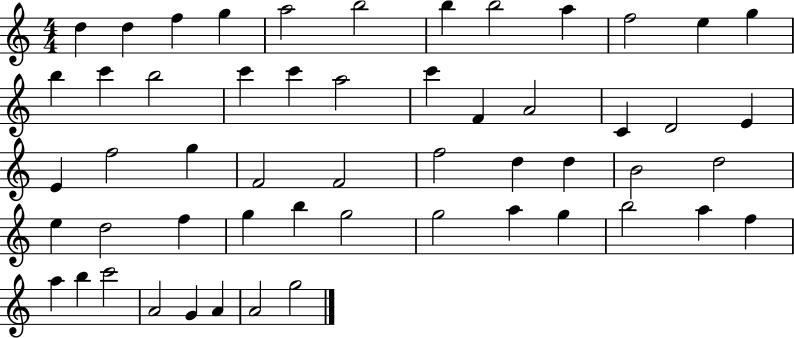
D5/q D5/q F5/q G5/q A5/h B5/h B5/q B5/h A5/q F5/h E5/q G5/q B5/q C6/q B5/h C6/q C6/q A5/h C6/q F4/q A4/h C4/q D4/h E4/q E4/q F5/h G5/q F4/h F4/h F5/h D5/q D5/q B4/h D5/h E5/q D5/h F5/q G5/q B5/q G5/h G5/h A5/q G5/q B5/h A5/q F5/q A5/q B5/q C6/h A4/h G4/q A4/q A4/h G5/h